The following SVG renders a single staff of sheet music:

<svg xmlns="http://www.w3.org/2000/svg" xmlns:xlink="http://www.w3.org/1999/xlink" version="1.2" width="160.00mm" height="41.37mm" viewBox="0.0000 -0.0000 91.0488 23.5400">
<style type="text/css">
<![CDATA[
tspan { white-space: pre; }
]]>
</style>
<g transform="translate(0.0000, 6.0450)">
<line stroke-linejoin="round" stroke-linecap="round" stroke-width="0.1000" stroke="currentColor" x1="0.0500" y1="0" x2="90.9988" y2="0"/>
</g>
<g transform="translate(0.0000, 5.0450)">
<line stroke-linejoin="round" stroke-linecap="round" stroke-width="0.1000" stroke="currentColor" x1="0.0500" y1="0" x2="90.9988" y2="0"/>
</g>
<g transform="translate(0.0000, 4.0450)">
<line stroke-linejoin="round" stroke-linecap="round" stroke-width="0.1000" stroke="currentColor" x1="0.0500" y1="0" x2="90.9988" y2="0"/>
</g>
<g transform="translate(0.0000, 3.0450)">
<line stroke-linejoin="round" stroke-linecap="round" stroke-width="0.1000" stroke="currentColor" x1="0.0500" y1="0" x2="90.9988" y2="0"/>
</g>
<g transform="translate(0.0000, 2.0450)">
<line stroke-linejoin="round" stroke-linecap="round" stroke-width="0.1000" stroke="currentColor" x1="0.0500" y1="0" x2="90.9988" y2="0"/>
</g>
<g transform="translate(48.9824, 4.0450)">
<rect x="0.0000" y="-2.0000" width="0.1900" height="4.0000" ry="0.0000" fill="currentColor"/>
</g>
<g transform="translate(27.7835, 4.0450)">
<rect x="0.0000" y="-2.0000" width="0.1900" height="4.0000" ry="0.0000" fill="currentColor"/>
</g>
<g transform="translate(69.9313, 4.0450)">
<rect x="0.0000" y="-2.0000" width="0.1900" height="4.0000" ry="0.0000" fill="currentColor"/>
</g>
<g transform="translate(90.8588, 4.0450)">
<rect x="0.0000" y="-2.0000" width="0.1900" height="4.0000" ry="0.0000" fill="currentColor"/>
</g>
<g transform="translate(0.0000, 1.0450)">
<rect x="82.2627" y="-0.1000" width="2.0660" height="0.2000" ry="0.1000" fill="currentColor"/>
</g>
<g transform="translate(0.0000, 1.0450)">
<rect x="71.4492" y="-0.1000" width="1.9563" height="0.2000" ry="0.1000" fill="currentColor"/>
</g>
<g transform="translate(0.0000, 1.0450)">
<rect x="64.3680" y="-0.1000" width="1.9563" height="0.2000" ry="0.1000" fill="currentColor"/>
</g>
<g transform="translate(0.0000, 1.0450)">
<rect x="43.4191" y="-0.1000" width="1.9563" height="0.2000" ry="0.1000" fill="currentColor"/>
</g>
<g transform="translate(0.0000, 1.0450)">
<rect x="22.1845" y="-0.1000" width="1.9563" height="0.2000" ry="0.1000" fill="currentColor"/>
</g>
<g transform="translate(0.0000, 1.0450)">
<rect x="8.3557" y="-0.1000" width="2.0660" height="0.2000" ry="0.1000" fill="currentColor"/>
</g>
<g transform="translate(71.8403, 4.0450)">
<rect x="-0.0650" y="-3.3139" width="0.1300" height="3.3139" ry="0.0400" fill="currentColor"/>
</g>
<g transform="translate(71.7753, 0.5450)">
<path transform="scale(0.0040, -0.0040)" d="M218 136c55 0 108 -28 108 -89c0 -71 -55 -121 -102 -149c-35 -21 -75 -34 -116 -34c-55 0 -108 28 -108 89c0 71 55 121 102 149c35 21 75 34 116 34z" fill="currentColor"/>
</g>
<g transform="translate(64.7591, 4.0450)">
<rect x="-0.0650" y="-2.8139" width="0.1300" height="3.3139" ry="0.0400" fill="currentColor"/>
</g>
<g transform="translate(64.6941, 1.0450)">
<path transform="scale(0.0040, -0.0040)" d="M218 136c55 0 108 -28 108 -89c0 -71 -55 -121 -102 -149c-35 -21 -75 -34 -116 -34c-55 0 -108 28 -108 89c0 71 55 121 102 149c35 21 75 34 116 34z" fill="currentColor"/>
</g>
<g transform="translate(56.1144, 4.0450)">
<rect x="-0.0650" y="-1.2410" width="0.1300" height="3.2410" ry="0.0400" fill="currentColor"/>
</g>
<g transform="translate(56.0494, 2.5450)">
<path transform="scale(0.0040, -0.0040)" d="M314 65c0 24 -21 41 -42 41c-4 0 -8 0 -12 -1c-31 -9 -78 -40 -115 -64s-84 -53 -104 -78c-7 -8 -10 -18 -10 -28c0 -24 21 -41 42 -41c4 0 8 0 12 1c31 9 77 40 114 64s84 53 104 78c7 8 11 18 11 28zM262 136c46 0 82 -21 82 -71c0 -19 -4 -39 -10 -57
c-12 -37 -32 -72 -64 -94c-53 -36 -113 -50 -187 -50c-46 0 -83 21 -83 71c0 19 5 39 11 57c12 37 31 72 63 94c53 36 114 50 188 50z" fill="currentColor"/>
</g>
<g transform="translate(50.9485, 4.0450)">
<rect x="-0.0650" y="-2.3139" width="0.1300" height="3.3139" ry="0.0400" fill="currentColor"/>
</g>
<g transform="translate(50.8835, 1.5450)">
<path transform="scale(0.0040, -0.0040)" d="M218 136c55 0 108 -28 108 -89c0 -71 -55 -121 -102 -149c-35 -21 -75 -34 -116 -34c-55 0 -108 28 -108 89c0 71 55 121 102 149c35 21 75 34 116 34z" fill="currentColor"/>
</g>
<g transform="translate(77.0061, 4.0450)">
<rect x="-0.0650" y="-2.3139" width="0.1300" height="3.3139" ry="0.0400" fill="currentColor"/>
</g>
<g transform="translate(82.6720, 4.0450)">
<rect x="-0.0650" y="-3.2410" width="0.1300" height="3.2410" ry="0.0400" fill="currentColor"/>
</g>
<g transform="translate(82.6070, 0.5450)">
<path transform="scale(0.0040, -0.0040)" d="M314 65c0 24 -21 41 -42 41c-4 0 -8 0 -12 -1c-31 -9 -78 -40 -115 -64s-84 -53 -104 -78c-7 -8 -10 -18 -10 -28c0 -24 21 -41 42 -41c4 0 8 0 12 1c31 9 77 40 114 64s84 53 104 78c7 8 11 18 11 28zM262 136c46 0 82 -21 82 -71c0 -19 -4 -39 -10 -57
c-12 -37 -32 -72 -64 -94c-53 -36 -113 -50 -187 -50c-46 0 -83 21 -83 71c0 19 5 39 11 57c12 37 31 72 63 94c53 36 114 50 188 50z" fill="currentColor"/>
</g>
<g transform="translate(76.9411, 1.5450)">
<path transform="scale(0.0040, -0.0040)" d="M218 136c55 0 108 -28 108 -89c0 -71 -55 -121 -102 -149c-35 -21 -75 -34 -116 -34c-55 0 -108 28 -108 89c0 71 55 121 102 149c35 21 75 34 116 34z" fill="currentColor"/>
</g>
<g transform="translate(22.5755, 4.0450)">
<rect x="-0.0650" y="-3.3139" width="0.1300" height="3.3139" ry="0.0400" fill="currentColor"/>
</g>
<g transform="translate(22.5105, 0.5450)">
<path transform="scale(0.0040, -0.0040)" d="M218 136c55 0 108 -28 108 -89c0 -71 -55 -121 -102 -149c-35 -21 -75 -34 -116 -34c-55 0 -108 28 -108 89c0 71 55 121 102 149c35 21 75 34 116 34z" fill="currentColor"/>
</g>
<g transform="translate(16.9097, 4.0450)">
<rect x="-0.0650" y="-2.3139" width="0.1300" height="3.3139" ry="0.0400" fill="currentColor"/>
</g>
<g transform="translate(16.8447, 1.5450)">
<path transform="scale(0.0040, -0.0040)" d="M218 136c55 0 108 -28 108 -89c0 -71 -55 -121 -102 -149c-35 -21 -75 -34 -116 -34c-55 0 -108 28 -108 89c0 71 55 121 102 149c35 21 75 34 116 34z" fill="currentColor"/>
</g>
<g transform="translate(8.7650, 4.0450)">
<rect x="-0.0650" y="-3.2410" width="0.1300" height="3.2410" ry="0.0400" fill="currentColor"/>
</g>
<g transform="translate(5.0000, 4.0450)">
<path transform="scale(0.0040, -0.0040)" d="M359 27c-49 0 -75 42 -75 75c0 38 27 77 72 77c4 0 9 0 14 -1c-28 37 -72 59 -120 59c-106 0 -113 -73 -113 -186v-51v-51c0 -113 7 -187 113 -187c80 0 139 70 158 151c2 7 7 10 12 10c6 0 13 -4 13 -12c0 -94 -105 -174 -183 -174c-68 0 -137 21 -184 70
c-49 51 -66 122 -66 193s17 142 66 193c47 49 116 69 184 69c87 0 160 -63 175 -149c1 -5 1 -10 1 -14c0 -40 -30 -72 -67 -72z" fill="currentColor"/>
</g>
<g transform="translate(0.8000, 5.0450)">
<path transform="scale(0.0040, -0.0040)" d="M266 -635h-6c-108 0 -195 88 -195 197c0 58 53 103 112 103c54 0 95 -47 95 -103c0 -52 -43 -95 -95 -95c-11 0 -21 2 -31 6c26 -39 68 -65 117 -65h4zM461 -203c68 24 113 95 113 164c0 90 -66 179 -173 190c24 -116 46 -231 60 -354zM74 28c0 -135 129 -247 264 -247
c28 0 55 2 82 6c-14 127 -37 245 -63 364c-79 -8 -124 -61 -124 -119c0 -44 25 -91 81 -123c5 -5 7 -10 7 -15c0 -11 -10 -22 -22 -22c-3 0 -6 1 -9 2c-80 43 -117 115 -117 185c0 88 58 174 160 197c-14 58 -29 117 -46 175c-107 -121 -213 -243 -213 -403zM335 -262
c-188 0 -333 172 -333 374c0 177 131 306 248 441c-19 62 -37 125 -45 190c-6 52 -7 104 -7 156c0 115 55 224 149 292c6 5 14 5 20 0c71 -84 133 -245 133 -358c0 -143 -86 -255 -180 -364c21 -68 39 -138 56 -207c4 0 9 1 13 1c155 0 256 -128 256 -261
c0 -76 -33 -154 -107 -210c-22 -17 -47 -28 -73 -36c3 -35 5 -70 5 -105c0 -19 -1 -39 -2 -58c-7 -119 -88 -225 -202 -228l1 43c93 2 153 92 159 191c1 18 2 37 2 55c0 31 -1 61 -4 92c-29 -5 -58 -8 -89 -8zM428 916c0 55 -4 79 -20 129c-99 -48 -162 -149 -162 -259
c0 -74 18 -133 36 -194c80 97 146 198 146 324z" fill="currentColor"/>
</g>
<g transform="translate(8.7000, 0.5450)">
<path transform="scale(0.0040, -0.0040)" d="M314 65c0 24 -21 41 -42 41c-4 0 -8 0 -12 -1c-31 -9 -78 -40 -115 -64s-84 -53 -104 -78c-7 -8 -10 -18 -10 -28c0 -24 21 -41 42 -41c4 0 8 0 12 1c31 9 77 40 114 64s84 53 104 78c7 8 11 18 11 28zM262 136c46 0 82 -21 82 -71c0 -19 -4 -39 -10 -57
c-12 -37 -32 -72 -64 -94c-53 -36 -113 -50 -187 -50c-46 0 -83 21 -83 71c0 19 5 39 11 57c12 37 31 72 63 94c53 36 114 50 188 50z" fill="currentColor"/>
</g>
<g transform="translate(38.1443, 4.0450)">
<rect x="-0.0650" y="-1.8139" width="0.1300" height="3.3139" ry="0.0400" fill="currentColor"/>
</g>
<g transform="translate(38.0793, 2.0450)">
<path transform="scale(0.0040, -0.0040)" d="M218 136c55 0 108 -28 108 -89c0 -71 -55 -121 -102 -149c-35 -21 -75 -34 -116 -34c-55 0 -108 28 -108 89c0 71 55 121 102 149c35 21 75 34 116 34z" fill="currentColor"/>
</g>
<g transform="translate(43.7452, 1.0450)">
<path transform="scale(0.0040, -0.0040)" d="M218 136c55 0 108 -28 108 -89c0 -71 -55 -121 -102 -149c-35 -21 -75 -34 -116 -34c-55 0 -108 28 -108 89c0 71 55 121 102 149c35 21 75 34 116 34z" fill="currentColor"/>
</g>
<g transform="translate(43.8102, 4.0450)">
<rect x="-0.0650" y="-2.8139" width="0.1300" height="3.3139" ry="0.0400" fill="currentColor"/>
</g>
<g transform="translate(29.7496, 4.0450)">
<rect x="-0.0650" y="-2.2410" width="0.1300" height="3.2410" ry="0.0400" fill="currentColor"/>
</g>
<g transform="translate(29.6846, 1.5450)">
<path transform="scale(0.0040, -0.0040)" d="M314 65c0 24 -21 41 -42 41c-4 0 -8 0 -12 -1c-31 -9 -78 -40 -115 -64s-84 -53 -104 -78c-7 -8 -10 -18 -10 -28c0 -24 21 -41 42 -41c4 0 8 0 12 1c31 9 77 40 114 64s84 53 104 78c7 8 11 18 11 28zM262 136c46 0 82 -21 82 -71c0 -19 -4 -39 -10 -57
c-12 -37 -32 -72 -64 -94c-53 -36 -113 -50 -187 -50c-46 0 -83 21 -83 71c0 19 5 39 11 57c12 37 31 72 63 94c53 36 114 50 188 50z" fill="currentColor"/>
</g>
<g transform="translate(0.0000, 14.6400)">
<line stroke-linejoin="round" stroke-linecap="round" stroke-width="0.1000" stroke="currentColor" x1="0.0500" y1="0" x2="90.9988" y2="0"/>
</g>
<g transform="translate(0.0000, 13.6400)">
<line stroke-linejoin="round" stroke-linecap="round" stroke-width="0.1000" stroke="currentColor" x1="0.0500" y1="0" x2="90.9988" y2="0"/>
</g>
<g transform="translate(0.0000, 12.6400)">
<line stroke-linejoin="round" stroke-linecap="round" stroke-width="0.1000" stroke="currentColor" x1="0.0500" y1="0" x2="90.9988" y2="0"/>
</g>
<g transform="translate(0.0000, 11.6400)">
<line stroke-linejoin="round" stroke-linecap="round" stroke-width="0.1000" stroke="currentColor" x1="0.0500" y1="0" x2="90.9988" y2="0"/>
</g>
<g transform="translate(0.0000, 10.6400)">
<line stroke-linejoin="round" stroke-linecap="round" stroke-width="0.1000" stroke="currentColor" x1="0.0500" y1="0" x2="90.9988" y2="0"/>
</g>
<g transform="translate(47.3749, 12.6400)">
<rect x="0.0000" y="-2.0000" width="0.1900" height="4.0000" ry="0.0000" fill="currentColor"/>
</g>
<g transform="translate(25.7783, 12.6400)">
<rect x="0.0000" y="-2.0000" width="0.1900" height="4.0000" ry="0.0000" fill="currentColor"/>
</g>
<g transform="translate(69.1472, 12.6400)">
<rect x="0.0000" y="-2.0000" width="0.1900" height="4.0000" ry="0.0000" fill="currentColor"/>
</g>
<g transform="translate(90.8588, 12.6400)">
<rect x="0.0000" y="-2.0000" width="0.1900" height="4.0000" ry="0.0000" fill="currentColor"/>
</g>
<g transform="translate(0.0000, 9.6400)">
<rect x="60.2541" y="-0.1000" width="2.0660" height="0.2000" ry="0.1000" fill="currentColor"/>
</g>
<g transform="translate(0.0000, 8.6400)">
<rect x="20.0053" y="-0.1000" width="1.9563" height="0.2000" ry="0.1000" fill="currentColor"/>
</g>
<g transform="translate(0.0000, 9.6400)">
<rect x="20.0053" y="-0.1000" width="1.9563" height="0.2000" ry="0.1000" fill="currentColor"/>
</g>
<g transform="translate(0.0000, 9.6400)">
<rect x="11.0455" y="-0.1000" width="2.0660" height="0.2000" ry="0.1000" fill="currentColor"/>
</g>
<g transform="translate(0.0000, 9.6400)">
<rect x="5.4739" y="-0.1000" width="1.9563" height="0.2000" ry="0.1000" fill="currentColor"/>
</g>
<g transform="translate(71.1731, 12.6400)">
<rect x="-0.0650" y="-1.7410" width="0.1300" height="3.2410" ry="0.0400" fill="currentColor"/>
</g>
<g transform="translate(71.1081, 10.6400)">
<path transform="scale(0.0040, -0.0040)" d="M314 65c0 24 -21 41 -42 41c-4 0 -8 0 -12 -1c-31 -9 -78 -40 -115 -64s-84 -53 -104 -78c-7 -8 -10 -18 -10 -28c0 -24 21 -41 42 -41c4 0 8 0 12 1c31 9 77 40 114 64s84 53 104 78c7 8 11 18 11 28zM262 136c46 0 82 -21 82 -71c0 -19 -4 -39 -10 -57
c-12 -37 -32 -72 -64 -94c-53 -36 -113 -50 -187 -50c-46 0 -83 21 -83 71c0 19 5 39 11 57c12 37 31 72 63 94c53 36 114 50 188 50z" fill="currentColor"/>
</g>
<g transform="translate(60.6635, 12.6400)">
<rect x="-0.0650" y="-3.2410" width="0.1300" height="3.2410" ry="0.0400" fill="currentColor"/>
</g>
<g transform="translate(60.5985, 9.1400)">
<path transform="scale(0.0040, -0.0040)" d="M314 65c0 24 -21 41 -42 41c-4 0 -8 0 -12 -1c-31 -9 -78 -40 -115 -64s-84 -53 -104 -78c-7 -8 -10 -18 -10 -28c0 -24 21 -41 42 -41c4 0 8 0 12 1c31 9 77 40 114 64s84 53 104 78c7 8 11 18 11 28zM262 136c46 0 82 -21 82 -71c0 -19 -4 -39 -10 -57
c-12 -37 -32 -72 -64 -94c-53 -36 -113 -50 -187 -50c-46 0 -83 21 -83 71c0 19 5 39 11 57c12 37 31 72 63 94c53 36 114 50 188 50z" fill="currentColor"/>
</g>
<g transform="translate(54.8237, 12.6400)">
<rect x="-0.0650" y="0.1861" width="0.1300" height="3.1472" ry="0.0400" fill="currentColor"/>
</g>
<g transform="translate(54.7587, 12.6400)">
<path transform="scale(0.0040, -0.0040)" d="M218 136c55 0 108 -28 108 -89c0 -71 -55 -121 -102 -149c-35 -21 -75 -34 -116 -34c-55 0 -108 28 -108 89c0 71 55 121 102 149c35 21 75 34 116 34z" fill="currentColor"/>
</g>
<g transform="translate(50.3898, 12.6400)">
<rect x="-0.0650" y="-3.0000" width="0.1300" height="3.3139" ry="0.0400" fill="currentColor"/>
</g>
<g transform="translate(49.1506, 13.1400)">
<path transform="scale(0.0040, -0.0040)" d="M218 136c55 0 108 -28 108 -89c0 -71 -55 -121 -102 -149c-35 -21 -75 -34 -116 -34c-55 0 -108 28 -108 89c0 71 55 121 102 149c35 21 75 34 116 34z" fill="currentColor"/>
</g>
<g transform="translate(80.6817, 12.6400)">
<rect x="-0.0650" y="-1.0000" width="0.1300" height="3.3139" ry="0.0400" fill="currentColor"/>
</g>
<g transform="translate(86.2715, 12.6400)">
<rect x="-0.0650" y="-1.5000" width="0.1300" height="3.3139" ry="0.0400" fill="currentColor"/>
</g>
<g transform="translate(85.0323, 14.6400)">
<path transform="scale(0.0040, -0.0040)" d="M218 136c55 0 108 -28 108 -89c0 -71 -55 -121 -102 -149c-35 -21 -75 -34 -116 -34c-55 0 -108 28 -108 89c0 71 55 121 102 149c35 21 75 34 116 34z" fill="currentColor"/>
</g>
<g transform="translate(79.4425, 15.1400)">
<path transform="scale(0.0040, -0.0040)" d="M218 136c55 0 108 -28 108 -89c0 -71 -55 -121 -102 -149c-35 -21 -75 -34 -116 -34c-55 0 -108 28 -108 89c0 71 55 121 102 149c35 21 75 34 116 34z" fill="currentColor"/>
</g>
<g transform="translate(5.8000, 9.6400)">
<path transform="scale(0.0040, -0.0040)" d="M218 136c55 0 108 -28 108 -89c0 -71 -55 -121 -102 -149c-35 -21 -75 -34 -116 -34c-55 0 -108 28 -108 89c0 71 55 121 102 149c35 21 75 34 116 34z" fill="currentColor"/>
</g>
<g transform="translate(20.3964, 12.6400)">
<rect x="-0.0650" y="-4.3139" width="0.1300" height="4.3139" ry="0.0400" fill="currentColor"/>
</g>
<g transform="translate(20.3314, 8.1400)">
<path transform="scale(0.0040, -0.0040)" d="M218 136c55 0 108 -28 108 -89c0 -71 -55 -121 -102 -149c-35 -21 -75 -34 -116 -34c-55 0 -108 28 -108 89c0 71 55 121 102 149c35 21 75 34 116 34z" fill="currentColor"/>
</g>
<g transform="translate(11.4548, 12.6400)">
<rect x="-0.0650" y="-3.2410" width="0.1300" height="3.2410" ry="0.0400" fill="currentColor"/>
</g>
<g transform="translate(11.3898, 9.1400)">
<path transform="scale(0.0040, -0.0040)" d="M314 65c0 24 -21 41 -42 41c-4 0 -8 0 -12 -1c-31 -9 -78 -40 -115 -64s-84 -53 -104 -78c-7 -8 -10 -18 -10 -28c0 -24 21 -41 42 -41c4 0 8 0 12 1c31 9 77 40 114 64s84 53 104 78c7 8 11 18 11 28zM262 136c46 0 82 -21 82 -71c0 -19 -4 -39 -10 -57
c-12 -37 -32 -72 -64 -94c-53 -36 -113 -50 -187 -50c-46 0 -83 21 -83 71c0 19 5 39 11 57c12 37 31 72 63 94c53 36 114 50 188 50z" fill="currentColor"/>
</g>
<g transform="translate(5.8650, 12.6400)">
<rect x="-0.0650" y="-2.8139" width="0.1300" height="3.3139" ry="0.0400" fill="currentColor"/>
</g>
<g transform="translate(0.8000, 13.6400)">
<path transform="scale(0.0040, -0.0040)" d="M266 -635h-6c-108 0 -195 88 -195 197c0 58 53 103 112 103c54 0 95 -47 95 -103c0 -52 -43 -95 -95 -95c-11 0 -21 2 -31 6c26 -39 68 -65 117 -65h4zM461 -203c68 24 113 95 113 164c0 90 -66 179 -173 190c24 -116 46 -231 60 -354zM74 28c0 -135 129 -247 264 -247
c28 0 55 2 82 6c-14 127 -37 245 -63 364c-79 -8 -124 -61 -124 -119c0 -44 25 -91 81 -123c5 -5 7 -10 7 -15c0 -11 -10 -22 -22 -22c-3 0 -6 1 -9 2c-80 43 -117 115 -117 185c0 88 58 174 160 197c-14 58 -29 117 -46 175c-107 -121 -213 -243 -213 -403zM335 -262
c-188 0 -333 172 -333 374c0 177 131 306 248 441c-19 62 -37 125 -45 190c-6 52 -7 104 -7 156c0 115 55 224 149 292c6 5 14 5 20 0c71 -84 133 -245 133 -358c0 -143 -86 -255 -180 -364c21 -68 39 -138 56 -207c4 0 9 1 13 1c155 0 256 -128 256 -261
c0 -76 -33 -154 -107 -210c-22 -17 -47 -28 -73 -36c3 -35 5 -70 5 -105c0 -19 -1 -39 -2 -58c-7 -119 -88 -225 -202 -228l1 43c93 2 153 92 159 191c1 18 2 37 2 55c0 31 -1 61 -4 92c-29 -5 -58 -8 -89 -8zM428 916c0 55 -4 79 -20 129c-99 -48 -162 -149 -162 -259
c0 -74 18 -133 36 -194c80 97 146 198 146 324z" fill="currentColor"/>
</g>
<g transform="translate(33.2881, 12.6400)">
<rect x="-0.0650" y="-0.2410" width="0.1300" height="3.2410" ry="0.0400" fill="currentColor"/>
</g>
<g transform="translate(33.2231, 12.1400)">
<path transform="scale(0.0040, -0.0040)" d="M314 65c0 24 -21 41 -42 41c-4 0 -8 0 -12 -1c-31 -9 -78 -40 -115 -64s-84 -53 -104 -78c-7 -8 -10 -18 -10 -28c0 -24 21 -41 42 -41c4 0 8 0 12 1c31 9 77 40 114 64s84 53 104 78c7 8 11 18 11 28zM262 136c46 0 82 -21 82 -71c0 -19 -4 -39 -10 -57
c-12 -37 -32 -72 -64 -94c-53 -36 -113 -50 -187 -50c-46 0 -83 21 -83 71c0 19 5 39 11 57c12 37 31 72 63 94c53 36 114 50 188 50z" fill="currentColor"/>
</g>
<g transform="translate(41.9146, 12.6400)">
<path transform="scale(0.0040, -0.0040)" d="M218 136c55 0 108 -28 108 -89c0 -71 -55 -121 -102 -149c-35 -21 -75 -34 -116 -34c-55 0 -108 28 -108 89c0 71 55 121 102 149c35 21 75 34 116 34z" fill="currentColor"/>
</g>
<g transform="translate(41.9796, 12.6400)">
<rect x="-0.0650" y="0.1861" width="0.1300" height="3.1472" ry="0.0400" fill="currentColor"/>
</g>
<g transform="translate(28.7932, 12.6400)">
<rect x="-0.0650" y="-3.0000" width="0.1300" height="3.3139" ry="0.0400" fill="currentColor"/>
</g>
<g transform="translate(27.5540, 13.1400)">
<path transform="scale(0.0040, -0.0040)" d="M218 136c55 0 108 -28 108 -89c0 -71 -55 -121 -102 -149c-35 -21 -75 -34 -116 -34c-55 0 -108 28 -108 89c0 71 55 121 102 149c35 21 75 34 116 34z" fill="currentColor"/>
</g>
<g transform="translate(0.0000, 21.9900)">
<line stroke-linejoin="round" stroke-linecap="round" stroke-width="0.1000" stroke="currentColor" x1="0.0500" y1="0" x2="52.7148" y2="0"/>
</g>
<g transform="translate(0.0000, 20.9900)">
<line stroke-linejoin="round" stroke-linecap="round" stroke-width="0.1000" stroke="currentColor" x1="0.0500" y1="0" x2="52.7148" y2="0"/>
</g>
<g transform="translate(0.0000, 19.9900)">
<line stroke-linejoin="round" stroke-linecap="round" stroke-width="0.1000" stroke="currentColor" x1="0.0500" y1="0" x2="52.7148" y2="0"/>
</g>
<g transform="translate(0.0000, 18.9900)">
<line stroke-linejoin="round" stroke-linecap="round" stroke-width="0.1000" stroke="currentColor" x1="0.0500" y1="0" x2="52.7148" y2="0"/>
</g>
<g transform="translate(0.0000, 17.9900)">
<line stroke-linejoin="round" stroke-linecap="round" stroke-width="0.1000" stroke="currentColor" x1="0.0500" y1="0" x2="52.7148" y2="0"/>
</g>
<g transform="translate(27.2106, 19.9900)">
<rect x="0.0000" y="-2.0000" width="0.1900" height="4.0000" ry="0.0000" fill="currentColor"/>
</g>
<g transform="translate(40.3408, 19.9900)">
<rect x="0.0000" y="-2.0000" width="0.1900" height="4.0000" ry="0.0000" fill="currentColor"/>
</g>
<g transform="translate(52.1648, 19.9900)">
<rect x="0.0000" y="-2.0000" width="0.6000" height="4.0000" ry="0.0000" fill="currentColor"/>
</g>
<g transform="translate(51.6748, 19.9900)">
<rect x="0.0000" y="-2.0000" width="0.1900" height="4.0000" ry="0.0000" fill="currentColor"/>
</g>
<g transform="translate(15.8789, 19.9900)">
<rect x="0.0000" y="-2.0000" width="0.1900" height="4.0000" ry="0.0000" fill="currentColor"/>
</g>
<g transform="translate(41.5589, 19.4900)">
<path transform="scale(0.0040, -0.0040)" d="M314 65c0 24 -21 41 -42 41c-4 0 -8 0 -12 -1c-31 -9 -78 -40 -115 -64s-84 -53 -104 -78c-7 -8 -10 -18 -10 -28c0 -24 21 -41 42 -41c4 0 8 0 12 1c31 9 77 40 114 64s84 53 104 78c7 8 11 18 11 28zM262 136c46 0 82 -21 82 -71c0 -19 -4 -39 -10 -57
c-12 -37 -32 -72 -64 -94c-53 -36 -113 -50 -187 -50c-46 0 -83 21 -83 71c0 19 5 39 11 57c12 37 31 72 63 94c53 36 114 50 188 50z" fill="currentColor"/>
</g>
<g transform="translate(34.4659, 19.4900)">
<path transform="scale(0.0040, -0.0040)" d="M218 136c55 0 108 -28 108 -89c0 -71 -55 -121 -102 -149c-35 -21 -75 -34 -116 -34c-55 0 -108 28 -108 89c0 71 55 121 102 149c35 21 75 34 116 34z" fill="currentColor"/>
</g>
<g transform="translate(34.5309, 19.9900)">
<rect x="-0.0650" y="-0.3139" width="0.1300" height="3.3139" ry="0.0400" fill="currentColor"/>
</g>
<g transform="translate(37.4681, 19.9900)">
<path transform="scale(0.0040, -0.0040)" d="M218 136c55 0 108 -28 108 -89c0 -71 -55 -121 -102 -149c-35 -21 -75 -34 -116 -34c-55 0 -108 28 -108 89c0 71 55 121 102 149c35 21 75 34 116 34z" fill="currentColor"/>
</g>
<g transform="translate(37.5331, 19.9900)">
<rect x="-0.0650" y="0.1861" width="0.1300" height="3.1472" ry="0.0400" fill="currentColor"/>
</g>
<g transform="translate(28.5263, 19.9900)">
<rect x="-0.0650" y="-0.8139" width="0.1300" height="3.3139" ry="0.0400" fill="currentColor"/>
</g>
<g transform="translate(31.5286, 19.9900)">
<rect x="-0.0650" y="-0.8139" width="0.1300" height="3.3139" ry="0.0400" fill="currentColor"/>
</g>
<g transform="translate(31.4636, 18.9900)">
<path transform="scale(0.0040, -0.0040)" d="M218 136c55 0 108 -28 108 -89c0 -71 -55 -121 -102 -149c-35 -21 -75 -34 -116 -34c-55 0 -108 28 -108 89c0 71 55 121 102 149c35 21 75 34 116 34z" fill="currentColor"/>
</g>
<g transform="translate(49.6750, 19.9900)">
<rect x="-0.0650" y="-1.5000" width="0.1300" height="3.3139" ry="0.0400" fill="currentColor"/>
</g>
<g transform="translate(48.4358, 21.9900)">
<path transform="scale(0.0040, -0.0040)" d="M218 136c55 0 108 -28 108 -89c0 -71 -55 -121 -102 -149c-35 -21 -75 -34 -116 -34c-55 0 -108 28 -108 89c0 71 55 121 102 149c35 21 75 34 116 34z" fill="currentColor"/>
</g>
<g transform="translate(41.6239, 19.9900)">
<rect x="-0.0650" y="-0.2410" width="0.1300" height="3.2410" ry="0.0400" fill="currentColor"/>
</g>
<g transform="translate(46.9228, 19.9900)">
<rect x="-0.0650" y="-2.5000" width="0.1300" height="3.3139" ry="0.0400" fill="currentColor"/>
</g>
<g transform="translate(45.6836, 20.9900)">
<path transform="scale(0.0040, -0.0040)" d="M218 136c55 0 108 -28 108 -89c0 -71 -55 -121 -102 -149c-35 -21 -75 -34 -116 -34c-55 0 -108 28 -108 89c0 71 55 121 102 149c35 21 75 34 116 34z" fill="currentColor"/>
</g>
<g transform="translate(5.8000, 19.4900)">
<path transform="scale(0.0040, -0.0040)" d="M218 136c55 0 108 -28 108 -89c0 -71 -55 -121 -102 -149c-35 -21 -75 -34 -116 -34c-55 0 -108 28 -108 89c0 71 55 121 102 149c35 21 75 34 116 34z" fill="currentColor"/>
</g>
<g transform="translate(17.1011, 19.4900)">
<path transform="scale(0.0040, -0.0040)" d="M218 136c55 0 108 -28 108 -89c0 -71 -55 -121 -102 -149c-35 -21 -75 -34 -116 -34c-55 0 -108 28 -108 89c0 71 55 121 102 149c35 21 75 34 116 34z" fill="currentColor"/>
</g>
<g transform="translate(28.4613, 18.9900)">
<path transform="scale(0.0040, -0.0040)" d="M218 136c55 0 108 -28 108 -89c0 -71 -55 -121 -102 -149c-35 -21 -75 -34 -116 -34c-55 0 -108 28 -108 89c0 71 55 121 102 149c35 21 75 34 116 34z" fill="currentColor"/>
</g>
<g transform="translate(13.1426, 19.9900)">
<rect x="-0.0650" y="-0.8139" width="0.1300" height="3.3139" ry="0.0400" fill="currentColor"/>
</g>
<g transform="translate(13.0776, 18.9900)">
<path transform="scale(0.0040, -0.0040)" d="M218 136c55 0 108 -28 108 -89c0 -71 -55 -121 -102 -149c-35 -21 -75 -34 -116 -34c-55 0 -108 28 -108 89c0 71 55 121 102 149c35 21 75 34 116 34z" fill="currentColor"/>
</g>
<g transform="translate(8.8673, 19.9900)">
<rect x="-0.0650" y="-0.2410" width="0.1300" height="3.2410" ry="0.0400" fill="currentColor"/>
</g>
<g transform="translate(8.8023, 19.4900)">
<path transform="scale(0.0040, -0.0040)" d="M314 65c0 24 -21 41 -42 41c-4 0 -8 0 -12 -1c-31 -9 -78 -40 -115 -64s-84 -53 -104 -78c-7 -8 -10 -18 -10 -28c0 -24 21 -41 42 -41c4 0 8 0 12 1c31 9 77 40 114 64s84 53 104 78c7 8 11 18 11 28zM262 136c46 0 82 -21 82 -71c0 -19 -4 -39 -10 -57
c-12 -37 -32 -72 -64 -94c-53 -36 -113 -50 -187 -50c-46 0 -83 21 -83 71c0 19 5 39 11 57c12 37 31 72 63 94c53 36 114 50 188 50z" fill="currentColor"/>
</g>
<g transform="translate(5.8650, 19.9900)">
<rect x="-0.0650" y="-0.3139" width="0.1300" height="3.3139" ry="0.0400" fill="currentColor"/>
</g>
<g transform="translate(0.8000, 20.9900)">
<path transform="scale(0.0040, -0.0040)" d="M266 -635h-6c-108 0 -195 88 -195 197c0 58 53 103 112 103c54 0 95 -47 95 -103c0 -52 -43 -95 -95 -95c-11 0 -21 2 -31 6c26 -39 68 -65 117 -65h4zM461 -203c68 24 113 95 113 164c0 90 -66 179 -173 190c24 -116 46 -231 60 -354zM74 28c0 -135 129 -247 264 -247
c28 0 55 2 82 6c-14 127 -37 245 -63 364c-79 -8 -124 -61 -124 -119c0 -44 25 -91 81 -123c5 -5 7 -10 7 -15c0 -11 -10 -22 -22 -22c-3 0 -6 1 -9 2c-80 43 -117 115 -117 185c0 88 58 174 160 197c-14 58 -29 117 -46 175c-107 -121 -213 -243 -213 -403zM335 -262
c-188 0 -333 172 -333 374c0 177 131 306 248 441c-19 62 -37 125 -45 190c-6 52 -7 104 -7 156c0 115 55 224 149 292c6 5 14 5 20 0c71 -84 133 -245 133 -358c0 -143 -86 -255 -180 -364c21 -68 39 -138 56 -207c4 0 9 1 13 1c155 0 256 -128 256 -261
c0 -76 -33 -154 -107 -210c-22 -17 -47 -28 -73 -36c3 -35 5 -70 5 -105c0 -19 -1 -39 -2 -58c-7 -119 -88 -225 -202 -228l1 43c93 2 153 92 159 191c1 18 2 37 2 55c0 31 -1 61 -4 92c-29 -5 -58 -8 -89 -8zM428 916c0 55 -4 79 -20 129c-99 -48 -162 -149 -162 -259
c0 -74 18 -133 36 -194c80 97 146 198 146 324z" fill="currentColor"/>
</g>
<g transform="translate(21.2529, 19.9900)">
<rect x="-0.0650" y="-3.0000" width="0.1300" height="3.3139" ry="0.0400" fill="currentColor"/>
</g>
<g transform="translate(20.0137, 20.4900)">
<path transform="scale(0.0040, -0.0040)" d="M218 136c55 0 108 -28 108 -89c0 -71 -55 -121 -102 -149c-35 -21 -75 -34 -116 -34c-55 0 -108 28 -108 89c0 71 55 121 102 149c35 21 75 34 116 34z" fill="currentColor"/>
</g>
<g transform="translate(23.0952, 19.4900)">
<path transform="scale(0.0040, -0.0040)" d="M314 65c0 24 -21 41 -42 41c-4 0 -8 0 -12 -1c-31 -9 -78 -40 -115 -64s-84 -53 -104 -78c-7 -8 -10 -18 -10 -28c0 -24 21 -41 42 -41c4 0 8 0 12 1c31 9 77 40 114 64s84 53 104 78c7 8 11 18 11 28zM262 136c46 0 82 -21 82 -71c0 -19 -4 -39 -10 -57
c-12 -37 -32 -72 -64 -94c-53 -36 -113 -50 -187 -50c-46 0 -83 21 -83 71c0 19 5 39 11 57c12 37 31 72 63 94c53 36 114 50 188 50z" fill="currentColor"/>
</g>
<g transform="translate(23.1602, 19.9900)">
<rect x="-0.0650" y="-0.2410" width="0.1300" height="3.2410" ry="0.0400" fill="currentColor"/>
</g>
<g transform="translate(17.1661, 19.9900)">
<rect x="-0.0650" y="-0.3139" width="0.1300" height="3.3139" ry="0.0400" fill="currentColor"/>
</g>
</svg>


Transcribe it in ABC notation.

X:1
T:
M:C
L:1/8
K:C
b4 g2 b2 | g4 f2 a2 | g2 e4 a2 | b2 g2 b4 |
a2 b4 d'2 | A2 c4 B2 | A2 B2 b4 | f4 D2 E2 |
c2 c4 d2 | c2 A2 c4 | d2 d2 c2 B2 | c4 G2 E2 |]